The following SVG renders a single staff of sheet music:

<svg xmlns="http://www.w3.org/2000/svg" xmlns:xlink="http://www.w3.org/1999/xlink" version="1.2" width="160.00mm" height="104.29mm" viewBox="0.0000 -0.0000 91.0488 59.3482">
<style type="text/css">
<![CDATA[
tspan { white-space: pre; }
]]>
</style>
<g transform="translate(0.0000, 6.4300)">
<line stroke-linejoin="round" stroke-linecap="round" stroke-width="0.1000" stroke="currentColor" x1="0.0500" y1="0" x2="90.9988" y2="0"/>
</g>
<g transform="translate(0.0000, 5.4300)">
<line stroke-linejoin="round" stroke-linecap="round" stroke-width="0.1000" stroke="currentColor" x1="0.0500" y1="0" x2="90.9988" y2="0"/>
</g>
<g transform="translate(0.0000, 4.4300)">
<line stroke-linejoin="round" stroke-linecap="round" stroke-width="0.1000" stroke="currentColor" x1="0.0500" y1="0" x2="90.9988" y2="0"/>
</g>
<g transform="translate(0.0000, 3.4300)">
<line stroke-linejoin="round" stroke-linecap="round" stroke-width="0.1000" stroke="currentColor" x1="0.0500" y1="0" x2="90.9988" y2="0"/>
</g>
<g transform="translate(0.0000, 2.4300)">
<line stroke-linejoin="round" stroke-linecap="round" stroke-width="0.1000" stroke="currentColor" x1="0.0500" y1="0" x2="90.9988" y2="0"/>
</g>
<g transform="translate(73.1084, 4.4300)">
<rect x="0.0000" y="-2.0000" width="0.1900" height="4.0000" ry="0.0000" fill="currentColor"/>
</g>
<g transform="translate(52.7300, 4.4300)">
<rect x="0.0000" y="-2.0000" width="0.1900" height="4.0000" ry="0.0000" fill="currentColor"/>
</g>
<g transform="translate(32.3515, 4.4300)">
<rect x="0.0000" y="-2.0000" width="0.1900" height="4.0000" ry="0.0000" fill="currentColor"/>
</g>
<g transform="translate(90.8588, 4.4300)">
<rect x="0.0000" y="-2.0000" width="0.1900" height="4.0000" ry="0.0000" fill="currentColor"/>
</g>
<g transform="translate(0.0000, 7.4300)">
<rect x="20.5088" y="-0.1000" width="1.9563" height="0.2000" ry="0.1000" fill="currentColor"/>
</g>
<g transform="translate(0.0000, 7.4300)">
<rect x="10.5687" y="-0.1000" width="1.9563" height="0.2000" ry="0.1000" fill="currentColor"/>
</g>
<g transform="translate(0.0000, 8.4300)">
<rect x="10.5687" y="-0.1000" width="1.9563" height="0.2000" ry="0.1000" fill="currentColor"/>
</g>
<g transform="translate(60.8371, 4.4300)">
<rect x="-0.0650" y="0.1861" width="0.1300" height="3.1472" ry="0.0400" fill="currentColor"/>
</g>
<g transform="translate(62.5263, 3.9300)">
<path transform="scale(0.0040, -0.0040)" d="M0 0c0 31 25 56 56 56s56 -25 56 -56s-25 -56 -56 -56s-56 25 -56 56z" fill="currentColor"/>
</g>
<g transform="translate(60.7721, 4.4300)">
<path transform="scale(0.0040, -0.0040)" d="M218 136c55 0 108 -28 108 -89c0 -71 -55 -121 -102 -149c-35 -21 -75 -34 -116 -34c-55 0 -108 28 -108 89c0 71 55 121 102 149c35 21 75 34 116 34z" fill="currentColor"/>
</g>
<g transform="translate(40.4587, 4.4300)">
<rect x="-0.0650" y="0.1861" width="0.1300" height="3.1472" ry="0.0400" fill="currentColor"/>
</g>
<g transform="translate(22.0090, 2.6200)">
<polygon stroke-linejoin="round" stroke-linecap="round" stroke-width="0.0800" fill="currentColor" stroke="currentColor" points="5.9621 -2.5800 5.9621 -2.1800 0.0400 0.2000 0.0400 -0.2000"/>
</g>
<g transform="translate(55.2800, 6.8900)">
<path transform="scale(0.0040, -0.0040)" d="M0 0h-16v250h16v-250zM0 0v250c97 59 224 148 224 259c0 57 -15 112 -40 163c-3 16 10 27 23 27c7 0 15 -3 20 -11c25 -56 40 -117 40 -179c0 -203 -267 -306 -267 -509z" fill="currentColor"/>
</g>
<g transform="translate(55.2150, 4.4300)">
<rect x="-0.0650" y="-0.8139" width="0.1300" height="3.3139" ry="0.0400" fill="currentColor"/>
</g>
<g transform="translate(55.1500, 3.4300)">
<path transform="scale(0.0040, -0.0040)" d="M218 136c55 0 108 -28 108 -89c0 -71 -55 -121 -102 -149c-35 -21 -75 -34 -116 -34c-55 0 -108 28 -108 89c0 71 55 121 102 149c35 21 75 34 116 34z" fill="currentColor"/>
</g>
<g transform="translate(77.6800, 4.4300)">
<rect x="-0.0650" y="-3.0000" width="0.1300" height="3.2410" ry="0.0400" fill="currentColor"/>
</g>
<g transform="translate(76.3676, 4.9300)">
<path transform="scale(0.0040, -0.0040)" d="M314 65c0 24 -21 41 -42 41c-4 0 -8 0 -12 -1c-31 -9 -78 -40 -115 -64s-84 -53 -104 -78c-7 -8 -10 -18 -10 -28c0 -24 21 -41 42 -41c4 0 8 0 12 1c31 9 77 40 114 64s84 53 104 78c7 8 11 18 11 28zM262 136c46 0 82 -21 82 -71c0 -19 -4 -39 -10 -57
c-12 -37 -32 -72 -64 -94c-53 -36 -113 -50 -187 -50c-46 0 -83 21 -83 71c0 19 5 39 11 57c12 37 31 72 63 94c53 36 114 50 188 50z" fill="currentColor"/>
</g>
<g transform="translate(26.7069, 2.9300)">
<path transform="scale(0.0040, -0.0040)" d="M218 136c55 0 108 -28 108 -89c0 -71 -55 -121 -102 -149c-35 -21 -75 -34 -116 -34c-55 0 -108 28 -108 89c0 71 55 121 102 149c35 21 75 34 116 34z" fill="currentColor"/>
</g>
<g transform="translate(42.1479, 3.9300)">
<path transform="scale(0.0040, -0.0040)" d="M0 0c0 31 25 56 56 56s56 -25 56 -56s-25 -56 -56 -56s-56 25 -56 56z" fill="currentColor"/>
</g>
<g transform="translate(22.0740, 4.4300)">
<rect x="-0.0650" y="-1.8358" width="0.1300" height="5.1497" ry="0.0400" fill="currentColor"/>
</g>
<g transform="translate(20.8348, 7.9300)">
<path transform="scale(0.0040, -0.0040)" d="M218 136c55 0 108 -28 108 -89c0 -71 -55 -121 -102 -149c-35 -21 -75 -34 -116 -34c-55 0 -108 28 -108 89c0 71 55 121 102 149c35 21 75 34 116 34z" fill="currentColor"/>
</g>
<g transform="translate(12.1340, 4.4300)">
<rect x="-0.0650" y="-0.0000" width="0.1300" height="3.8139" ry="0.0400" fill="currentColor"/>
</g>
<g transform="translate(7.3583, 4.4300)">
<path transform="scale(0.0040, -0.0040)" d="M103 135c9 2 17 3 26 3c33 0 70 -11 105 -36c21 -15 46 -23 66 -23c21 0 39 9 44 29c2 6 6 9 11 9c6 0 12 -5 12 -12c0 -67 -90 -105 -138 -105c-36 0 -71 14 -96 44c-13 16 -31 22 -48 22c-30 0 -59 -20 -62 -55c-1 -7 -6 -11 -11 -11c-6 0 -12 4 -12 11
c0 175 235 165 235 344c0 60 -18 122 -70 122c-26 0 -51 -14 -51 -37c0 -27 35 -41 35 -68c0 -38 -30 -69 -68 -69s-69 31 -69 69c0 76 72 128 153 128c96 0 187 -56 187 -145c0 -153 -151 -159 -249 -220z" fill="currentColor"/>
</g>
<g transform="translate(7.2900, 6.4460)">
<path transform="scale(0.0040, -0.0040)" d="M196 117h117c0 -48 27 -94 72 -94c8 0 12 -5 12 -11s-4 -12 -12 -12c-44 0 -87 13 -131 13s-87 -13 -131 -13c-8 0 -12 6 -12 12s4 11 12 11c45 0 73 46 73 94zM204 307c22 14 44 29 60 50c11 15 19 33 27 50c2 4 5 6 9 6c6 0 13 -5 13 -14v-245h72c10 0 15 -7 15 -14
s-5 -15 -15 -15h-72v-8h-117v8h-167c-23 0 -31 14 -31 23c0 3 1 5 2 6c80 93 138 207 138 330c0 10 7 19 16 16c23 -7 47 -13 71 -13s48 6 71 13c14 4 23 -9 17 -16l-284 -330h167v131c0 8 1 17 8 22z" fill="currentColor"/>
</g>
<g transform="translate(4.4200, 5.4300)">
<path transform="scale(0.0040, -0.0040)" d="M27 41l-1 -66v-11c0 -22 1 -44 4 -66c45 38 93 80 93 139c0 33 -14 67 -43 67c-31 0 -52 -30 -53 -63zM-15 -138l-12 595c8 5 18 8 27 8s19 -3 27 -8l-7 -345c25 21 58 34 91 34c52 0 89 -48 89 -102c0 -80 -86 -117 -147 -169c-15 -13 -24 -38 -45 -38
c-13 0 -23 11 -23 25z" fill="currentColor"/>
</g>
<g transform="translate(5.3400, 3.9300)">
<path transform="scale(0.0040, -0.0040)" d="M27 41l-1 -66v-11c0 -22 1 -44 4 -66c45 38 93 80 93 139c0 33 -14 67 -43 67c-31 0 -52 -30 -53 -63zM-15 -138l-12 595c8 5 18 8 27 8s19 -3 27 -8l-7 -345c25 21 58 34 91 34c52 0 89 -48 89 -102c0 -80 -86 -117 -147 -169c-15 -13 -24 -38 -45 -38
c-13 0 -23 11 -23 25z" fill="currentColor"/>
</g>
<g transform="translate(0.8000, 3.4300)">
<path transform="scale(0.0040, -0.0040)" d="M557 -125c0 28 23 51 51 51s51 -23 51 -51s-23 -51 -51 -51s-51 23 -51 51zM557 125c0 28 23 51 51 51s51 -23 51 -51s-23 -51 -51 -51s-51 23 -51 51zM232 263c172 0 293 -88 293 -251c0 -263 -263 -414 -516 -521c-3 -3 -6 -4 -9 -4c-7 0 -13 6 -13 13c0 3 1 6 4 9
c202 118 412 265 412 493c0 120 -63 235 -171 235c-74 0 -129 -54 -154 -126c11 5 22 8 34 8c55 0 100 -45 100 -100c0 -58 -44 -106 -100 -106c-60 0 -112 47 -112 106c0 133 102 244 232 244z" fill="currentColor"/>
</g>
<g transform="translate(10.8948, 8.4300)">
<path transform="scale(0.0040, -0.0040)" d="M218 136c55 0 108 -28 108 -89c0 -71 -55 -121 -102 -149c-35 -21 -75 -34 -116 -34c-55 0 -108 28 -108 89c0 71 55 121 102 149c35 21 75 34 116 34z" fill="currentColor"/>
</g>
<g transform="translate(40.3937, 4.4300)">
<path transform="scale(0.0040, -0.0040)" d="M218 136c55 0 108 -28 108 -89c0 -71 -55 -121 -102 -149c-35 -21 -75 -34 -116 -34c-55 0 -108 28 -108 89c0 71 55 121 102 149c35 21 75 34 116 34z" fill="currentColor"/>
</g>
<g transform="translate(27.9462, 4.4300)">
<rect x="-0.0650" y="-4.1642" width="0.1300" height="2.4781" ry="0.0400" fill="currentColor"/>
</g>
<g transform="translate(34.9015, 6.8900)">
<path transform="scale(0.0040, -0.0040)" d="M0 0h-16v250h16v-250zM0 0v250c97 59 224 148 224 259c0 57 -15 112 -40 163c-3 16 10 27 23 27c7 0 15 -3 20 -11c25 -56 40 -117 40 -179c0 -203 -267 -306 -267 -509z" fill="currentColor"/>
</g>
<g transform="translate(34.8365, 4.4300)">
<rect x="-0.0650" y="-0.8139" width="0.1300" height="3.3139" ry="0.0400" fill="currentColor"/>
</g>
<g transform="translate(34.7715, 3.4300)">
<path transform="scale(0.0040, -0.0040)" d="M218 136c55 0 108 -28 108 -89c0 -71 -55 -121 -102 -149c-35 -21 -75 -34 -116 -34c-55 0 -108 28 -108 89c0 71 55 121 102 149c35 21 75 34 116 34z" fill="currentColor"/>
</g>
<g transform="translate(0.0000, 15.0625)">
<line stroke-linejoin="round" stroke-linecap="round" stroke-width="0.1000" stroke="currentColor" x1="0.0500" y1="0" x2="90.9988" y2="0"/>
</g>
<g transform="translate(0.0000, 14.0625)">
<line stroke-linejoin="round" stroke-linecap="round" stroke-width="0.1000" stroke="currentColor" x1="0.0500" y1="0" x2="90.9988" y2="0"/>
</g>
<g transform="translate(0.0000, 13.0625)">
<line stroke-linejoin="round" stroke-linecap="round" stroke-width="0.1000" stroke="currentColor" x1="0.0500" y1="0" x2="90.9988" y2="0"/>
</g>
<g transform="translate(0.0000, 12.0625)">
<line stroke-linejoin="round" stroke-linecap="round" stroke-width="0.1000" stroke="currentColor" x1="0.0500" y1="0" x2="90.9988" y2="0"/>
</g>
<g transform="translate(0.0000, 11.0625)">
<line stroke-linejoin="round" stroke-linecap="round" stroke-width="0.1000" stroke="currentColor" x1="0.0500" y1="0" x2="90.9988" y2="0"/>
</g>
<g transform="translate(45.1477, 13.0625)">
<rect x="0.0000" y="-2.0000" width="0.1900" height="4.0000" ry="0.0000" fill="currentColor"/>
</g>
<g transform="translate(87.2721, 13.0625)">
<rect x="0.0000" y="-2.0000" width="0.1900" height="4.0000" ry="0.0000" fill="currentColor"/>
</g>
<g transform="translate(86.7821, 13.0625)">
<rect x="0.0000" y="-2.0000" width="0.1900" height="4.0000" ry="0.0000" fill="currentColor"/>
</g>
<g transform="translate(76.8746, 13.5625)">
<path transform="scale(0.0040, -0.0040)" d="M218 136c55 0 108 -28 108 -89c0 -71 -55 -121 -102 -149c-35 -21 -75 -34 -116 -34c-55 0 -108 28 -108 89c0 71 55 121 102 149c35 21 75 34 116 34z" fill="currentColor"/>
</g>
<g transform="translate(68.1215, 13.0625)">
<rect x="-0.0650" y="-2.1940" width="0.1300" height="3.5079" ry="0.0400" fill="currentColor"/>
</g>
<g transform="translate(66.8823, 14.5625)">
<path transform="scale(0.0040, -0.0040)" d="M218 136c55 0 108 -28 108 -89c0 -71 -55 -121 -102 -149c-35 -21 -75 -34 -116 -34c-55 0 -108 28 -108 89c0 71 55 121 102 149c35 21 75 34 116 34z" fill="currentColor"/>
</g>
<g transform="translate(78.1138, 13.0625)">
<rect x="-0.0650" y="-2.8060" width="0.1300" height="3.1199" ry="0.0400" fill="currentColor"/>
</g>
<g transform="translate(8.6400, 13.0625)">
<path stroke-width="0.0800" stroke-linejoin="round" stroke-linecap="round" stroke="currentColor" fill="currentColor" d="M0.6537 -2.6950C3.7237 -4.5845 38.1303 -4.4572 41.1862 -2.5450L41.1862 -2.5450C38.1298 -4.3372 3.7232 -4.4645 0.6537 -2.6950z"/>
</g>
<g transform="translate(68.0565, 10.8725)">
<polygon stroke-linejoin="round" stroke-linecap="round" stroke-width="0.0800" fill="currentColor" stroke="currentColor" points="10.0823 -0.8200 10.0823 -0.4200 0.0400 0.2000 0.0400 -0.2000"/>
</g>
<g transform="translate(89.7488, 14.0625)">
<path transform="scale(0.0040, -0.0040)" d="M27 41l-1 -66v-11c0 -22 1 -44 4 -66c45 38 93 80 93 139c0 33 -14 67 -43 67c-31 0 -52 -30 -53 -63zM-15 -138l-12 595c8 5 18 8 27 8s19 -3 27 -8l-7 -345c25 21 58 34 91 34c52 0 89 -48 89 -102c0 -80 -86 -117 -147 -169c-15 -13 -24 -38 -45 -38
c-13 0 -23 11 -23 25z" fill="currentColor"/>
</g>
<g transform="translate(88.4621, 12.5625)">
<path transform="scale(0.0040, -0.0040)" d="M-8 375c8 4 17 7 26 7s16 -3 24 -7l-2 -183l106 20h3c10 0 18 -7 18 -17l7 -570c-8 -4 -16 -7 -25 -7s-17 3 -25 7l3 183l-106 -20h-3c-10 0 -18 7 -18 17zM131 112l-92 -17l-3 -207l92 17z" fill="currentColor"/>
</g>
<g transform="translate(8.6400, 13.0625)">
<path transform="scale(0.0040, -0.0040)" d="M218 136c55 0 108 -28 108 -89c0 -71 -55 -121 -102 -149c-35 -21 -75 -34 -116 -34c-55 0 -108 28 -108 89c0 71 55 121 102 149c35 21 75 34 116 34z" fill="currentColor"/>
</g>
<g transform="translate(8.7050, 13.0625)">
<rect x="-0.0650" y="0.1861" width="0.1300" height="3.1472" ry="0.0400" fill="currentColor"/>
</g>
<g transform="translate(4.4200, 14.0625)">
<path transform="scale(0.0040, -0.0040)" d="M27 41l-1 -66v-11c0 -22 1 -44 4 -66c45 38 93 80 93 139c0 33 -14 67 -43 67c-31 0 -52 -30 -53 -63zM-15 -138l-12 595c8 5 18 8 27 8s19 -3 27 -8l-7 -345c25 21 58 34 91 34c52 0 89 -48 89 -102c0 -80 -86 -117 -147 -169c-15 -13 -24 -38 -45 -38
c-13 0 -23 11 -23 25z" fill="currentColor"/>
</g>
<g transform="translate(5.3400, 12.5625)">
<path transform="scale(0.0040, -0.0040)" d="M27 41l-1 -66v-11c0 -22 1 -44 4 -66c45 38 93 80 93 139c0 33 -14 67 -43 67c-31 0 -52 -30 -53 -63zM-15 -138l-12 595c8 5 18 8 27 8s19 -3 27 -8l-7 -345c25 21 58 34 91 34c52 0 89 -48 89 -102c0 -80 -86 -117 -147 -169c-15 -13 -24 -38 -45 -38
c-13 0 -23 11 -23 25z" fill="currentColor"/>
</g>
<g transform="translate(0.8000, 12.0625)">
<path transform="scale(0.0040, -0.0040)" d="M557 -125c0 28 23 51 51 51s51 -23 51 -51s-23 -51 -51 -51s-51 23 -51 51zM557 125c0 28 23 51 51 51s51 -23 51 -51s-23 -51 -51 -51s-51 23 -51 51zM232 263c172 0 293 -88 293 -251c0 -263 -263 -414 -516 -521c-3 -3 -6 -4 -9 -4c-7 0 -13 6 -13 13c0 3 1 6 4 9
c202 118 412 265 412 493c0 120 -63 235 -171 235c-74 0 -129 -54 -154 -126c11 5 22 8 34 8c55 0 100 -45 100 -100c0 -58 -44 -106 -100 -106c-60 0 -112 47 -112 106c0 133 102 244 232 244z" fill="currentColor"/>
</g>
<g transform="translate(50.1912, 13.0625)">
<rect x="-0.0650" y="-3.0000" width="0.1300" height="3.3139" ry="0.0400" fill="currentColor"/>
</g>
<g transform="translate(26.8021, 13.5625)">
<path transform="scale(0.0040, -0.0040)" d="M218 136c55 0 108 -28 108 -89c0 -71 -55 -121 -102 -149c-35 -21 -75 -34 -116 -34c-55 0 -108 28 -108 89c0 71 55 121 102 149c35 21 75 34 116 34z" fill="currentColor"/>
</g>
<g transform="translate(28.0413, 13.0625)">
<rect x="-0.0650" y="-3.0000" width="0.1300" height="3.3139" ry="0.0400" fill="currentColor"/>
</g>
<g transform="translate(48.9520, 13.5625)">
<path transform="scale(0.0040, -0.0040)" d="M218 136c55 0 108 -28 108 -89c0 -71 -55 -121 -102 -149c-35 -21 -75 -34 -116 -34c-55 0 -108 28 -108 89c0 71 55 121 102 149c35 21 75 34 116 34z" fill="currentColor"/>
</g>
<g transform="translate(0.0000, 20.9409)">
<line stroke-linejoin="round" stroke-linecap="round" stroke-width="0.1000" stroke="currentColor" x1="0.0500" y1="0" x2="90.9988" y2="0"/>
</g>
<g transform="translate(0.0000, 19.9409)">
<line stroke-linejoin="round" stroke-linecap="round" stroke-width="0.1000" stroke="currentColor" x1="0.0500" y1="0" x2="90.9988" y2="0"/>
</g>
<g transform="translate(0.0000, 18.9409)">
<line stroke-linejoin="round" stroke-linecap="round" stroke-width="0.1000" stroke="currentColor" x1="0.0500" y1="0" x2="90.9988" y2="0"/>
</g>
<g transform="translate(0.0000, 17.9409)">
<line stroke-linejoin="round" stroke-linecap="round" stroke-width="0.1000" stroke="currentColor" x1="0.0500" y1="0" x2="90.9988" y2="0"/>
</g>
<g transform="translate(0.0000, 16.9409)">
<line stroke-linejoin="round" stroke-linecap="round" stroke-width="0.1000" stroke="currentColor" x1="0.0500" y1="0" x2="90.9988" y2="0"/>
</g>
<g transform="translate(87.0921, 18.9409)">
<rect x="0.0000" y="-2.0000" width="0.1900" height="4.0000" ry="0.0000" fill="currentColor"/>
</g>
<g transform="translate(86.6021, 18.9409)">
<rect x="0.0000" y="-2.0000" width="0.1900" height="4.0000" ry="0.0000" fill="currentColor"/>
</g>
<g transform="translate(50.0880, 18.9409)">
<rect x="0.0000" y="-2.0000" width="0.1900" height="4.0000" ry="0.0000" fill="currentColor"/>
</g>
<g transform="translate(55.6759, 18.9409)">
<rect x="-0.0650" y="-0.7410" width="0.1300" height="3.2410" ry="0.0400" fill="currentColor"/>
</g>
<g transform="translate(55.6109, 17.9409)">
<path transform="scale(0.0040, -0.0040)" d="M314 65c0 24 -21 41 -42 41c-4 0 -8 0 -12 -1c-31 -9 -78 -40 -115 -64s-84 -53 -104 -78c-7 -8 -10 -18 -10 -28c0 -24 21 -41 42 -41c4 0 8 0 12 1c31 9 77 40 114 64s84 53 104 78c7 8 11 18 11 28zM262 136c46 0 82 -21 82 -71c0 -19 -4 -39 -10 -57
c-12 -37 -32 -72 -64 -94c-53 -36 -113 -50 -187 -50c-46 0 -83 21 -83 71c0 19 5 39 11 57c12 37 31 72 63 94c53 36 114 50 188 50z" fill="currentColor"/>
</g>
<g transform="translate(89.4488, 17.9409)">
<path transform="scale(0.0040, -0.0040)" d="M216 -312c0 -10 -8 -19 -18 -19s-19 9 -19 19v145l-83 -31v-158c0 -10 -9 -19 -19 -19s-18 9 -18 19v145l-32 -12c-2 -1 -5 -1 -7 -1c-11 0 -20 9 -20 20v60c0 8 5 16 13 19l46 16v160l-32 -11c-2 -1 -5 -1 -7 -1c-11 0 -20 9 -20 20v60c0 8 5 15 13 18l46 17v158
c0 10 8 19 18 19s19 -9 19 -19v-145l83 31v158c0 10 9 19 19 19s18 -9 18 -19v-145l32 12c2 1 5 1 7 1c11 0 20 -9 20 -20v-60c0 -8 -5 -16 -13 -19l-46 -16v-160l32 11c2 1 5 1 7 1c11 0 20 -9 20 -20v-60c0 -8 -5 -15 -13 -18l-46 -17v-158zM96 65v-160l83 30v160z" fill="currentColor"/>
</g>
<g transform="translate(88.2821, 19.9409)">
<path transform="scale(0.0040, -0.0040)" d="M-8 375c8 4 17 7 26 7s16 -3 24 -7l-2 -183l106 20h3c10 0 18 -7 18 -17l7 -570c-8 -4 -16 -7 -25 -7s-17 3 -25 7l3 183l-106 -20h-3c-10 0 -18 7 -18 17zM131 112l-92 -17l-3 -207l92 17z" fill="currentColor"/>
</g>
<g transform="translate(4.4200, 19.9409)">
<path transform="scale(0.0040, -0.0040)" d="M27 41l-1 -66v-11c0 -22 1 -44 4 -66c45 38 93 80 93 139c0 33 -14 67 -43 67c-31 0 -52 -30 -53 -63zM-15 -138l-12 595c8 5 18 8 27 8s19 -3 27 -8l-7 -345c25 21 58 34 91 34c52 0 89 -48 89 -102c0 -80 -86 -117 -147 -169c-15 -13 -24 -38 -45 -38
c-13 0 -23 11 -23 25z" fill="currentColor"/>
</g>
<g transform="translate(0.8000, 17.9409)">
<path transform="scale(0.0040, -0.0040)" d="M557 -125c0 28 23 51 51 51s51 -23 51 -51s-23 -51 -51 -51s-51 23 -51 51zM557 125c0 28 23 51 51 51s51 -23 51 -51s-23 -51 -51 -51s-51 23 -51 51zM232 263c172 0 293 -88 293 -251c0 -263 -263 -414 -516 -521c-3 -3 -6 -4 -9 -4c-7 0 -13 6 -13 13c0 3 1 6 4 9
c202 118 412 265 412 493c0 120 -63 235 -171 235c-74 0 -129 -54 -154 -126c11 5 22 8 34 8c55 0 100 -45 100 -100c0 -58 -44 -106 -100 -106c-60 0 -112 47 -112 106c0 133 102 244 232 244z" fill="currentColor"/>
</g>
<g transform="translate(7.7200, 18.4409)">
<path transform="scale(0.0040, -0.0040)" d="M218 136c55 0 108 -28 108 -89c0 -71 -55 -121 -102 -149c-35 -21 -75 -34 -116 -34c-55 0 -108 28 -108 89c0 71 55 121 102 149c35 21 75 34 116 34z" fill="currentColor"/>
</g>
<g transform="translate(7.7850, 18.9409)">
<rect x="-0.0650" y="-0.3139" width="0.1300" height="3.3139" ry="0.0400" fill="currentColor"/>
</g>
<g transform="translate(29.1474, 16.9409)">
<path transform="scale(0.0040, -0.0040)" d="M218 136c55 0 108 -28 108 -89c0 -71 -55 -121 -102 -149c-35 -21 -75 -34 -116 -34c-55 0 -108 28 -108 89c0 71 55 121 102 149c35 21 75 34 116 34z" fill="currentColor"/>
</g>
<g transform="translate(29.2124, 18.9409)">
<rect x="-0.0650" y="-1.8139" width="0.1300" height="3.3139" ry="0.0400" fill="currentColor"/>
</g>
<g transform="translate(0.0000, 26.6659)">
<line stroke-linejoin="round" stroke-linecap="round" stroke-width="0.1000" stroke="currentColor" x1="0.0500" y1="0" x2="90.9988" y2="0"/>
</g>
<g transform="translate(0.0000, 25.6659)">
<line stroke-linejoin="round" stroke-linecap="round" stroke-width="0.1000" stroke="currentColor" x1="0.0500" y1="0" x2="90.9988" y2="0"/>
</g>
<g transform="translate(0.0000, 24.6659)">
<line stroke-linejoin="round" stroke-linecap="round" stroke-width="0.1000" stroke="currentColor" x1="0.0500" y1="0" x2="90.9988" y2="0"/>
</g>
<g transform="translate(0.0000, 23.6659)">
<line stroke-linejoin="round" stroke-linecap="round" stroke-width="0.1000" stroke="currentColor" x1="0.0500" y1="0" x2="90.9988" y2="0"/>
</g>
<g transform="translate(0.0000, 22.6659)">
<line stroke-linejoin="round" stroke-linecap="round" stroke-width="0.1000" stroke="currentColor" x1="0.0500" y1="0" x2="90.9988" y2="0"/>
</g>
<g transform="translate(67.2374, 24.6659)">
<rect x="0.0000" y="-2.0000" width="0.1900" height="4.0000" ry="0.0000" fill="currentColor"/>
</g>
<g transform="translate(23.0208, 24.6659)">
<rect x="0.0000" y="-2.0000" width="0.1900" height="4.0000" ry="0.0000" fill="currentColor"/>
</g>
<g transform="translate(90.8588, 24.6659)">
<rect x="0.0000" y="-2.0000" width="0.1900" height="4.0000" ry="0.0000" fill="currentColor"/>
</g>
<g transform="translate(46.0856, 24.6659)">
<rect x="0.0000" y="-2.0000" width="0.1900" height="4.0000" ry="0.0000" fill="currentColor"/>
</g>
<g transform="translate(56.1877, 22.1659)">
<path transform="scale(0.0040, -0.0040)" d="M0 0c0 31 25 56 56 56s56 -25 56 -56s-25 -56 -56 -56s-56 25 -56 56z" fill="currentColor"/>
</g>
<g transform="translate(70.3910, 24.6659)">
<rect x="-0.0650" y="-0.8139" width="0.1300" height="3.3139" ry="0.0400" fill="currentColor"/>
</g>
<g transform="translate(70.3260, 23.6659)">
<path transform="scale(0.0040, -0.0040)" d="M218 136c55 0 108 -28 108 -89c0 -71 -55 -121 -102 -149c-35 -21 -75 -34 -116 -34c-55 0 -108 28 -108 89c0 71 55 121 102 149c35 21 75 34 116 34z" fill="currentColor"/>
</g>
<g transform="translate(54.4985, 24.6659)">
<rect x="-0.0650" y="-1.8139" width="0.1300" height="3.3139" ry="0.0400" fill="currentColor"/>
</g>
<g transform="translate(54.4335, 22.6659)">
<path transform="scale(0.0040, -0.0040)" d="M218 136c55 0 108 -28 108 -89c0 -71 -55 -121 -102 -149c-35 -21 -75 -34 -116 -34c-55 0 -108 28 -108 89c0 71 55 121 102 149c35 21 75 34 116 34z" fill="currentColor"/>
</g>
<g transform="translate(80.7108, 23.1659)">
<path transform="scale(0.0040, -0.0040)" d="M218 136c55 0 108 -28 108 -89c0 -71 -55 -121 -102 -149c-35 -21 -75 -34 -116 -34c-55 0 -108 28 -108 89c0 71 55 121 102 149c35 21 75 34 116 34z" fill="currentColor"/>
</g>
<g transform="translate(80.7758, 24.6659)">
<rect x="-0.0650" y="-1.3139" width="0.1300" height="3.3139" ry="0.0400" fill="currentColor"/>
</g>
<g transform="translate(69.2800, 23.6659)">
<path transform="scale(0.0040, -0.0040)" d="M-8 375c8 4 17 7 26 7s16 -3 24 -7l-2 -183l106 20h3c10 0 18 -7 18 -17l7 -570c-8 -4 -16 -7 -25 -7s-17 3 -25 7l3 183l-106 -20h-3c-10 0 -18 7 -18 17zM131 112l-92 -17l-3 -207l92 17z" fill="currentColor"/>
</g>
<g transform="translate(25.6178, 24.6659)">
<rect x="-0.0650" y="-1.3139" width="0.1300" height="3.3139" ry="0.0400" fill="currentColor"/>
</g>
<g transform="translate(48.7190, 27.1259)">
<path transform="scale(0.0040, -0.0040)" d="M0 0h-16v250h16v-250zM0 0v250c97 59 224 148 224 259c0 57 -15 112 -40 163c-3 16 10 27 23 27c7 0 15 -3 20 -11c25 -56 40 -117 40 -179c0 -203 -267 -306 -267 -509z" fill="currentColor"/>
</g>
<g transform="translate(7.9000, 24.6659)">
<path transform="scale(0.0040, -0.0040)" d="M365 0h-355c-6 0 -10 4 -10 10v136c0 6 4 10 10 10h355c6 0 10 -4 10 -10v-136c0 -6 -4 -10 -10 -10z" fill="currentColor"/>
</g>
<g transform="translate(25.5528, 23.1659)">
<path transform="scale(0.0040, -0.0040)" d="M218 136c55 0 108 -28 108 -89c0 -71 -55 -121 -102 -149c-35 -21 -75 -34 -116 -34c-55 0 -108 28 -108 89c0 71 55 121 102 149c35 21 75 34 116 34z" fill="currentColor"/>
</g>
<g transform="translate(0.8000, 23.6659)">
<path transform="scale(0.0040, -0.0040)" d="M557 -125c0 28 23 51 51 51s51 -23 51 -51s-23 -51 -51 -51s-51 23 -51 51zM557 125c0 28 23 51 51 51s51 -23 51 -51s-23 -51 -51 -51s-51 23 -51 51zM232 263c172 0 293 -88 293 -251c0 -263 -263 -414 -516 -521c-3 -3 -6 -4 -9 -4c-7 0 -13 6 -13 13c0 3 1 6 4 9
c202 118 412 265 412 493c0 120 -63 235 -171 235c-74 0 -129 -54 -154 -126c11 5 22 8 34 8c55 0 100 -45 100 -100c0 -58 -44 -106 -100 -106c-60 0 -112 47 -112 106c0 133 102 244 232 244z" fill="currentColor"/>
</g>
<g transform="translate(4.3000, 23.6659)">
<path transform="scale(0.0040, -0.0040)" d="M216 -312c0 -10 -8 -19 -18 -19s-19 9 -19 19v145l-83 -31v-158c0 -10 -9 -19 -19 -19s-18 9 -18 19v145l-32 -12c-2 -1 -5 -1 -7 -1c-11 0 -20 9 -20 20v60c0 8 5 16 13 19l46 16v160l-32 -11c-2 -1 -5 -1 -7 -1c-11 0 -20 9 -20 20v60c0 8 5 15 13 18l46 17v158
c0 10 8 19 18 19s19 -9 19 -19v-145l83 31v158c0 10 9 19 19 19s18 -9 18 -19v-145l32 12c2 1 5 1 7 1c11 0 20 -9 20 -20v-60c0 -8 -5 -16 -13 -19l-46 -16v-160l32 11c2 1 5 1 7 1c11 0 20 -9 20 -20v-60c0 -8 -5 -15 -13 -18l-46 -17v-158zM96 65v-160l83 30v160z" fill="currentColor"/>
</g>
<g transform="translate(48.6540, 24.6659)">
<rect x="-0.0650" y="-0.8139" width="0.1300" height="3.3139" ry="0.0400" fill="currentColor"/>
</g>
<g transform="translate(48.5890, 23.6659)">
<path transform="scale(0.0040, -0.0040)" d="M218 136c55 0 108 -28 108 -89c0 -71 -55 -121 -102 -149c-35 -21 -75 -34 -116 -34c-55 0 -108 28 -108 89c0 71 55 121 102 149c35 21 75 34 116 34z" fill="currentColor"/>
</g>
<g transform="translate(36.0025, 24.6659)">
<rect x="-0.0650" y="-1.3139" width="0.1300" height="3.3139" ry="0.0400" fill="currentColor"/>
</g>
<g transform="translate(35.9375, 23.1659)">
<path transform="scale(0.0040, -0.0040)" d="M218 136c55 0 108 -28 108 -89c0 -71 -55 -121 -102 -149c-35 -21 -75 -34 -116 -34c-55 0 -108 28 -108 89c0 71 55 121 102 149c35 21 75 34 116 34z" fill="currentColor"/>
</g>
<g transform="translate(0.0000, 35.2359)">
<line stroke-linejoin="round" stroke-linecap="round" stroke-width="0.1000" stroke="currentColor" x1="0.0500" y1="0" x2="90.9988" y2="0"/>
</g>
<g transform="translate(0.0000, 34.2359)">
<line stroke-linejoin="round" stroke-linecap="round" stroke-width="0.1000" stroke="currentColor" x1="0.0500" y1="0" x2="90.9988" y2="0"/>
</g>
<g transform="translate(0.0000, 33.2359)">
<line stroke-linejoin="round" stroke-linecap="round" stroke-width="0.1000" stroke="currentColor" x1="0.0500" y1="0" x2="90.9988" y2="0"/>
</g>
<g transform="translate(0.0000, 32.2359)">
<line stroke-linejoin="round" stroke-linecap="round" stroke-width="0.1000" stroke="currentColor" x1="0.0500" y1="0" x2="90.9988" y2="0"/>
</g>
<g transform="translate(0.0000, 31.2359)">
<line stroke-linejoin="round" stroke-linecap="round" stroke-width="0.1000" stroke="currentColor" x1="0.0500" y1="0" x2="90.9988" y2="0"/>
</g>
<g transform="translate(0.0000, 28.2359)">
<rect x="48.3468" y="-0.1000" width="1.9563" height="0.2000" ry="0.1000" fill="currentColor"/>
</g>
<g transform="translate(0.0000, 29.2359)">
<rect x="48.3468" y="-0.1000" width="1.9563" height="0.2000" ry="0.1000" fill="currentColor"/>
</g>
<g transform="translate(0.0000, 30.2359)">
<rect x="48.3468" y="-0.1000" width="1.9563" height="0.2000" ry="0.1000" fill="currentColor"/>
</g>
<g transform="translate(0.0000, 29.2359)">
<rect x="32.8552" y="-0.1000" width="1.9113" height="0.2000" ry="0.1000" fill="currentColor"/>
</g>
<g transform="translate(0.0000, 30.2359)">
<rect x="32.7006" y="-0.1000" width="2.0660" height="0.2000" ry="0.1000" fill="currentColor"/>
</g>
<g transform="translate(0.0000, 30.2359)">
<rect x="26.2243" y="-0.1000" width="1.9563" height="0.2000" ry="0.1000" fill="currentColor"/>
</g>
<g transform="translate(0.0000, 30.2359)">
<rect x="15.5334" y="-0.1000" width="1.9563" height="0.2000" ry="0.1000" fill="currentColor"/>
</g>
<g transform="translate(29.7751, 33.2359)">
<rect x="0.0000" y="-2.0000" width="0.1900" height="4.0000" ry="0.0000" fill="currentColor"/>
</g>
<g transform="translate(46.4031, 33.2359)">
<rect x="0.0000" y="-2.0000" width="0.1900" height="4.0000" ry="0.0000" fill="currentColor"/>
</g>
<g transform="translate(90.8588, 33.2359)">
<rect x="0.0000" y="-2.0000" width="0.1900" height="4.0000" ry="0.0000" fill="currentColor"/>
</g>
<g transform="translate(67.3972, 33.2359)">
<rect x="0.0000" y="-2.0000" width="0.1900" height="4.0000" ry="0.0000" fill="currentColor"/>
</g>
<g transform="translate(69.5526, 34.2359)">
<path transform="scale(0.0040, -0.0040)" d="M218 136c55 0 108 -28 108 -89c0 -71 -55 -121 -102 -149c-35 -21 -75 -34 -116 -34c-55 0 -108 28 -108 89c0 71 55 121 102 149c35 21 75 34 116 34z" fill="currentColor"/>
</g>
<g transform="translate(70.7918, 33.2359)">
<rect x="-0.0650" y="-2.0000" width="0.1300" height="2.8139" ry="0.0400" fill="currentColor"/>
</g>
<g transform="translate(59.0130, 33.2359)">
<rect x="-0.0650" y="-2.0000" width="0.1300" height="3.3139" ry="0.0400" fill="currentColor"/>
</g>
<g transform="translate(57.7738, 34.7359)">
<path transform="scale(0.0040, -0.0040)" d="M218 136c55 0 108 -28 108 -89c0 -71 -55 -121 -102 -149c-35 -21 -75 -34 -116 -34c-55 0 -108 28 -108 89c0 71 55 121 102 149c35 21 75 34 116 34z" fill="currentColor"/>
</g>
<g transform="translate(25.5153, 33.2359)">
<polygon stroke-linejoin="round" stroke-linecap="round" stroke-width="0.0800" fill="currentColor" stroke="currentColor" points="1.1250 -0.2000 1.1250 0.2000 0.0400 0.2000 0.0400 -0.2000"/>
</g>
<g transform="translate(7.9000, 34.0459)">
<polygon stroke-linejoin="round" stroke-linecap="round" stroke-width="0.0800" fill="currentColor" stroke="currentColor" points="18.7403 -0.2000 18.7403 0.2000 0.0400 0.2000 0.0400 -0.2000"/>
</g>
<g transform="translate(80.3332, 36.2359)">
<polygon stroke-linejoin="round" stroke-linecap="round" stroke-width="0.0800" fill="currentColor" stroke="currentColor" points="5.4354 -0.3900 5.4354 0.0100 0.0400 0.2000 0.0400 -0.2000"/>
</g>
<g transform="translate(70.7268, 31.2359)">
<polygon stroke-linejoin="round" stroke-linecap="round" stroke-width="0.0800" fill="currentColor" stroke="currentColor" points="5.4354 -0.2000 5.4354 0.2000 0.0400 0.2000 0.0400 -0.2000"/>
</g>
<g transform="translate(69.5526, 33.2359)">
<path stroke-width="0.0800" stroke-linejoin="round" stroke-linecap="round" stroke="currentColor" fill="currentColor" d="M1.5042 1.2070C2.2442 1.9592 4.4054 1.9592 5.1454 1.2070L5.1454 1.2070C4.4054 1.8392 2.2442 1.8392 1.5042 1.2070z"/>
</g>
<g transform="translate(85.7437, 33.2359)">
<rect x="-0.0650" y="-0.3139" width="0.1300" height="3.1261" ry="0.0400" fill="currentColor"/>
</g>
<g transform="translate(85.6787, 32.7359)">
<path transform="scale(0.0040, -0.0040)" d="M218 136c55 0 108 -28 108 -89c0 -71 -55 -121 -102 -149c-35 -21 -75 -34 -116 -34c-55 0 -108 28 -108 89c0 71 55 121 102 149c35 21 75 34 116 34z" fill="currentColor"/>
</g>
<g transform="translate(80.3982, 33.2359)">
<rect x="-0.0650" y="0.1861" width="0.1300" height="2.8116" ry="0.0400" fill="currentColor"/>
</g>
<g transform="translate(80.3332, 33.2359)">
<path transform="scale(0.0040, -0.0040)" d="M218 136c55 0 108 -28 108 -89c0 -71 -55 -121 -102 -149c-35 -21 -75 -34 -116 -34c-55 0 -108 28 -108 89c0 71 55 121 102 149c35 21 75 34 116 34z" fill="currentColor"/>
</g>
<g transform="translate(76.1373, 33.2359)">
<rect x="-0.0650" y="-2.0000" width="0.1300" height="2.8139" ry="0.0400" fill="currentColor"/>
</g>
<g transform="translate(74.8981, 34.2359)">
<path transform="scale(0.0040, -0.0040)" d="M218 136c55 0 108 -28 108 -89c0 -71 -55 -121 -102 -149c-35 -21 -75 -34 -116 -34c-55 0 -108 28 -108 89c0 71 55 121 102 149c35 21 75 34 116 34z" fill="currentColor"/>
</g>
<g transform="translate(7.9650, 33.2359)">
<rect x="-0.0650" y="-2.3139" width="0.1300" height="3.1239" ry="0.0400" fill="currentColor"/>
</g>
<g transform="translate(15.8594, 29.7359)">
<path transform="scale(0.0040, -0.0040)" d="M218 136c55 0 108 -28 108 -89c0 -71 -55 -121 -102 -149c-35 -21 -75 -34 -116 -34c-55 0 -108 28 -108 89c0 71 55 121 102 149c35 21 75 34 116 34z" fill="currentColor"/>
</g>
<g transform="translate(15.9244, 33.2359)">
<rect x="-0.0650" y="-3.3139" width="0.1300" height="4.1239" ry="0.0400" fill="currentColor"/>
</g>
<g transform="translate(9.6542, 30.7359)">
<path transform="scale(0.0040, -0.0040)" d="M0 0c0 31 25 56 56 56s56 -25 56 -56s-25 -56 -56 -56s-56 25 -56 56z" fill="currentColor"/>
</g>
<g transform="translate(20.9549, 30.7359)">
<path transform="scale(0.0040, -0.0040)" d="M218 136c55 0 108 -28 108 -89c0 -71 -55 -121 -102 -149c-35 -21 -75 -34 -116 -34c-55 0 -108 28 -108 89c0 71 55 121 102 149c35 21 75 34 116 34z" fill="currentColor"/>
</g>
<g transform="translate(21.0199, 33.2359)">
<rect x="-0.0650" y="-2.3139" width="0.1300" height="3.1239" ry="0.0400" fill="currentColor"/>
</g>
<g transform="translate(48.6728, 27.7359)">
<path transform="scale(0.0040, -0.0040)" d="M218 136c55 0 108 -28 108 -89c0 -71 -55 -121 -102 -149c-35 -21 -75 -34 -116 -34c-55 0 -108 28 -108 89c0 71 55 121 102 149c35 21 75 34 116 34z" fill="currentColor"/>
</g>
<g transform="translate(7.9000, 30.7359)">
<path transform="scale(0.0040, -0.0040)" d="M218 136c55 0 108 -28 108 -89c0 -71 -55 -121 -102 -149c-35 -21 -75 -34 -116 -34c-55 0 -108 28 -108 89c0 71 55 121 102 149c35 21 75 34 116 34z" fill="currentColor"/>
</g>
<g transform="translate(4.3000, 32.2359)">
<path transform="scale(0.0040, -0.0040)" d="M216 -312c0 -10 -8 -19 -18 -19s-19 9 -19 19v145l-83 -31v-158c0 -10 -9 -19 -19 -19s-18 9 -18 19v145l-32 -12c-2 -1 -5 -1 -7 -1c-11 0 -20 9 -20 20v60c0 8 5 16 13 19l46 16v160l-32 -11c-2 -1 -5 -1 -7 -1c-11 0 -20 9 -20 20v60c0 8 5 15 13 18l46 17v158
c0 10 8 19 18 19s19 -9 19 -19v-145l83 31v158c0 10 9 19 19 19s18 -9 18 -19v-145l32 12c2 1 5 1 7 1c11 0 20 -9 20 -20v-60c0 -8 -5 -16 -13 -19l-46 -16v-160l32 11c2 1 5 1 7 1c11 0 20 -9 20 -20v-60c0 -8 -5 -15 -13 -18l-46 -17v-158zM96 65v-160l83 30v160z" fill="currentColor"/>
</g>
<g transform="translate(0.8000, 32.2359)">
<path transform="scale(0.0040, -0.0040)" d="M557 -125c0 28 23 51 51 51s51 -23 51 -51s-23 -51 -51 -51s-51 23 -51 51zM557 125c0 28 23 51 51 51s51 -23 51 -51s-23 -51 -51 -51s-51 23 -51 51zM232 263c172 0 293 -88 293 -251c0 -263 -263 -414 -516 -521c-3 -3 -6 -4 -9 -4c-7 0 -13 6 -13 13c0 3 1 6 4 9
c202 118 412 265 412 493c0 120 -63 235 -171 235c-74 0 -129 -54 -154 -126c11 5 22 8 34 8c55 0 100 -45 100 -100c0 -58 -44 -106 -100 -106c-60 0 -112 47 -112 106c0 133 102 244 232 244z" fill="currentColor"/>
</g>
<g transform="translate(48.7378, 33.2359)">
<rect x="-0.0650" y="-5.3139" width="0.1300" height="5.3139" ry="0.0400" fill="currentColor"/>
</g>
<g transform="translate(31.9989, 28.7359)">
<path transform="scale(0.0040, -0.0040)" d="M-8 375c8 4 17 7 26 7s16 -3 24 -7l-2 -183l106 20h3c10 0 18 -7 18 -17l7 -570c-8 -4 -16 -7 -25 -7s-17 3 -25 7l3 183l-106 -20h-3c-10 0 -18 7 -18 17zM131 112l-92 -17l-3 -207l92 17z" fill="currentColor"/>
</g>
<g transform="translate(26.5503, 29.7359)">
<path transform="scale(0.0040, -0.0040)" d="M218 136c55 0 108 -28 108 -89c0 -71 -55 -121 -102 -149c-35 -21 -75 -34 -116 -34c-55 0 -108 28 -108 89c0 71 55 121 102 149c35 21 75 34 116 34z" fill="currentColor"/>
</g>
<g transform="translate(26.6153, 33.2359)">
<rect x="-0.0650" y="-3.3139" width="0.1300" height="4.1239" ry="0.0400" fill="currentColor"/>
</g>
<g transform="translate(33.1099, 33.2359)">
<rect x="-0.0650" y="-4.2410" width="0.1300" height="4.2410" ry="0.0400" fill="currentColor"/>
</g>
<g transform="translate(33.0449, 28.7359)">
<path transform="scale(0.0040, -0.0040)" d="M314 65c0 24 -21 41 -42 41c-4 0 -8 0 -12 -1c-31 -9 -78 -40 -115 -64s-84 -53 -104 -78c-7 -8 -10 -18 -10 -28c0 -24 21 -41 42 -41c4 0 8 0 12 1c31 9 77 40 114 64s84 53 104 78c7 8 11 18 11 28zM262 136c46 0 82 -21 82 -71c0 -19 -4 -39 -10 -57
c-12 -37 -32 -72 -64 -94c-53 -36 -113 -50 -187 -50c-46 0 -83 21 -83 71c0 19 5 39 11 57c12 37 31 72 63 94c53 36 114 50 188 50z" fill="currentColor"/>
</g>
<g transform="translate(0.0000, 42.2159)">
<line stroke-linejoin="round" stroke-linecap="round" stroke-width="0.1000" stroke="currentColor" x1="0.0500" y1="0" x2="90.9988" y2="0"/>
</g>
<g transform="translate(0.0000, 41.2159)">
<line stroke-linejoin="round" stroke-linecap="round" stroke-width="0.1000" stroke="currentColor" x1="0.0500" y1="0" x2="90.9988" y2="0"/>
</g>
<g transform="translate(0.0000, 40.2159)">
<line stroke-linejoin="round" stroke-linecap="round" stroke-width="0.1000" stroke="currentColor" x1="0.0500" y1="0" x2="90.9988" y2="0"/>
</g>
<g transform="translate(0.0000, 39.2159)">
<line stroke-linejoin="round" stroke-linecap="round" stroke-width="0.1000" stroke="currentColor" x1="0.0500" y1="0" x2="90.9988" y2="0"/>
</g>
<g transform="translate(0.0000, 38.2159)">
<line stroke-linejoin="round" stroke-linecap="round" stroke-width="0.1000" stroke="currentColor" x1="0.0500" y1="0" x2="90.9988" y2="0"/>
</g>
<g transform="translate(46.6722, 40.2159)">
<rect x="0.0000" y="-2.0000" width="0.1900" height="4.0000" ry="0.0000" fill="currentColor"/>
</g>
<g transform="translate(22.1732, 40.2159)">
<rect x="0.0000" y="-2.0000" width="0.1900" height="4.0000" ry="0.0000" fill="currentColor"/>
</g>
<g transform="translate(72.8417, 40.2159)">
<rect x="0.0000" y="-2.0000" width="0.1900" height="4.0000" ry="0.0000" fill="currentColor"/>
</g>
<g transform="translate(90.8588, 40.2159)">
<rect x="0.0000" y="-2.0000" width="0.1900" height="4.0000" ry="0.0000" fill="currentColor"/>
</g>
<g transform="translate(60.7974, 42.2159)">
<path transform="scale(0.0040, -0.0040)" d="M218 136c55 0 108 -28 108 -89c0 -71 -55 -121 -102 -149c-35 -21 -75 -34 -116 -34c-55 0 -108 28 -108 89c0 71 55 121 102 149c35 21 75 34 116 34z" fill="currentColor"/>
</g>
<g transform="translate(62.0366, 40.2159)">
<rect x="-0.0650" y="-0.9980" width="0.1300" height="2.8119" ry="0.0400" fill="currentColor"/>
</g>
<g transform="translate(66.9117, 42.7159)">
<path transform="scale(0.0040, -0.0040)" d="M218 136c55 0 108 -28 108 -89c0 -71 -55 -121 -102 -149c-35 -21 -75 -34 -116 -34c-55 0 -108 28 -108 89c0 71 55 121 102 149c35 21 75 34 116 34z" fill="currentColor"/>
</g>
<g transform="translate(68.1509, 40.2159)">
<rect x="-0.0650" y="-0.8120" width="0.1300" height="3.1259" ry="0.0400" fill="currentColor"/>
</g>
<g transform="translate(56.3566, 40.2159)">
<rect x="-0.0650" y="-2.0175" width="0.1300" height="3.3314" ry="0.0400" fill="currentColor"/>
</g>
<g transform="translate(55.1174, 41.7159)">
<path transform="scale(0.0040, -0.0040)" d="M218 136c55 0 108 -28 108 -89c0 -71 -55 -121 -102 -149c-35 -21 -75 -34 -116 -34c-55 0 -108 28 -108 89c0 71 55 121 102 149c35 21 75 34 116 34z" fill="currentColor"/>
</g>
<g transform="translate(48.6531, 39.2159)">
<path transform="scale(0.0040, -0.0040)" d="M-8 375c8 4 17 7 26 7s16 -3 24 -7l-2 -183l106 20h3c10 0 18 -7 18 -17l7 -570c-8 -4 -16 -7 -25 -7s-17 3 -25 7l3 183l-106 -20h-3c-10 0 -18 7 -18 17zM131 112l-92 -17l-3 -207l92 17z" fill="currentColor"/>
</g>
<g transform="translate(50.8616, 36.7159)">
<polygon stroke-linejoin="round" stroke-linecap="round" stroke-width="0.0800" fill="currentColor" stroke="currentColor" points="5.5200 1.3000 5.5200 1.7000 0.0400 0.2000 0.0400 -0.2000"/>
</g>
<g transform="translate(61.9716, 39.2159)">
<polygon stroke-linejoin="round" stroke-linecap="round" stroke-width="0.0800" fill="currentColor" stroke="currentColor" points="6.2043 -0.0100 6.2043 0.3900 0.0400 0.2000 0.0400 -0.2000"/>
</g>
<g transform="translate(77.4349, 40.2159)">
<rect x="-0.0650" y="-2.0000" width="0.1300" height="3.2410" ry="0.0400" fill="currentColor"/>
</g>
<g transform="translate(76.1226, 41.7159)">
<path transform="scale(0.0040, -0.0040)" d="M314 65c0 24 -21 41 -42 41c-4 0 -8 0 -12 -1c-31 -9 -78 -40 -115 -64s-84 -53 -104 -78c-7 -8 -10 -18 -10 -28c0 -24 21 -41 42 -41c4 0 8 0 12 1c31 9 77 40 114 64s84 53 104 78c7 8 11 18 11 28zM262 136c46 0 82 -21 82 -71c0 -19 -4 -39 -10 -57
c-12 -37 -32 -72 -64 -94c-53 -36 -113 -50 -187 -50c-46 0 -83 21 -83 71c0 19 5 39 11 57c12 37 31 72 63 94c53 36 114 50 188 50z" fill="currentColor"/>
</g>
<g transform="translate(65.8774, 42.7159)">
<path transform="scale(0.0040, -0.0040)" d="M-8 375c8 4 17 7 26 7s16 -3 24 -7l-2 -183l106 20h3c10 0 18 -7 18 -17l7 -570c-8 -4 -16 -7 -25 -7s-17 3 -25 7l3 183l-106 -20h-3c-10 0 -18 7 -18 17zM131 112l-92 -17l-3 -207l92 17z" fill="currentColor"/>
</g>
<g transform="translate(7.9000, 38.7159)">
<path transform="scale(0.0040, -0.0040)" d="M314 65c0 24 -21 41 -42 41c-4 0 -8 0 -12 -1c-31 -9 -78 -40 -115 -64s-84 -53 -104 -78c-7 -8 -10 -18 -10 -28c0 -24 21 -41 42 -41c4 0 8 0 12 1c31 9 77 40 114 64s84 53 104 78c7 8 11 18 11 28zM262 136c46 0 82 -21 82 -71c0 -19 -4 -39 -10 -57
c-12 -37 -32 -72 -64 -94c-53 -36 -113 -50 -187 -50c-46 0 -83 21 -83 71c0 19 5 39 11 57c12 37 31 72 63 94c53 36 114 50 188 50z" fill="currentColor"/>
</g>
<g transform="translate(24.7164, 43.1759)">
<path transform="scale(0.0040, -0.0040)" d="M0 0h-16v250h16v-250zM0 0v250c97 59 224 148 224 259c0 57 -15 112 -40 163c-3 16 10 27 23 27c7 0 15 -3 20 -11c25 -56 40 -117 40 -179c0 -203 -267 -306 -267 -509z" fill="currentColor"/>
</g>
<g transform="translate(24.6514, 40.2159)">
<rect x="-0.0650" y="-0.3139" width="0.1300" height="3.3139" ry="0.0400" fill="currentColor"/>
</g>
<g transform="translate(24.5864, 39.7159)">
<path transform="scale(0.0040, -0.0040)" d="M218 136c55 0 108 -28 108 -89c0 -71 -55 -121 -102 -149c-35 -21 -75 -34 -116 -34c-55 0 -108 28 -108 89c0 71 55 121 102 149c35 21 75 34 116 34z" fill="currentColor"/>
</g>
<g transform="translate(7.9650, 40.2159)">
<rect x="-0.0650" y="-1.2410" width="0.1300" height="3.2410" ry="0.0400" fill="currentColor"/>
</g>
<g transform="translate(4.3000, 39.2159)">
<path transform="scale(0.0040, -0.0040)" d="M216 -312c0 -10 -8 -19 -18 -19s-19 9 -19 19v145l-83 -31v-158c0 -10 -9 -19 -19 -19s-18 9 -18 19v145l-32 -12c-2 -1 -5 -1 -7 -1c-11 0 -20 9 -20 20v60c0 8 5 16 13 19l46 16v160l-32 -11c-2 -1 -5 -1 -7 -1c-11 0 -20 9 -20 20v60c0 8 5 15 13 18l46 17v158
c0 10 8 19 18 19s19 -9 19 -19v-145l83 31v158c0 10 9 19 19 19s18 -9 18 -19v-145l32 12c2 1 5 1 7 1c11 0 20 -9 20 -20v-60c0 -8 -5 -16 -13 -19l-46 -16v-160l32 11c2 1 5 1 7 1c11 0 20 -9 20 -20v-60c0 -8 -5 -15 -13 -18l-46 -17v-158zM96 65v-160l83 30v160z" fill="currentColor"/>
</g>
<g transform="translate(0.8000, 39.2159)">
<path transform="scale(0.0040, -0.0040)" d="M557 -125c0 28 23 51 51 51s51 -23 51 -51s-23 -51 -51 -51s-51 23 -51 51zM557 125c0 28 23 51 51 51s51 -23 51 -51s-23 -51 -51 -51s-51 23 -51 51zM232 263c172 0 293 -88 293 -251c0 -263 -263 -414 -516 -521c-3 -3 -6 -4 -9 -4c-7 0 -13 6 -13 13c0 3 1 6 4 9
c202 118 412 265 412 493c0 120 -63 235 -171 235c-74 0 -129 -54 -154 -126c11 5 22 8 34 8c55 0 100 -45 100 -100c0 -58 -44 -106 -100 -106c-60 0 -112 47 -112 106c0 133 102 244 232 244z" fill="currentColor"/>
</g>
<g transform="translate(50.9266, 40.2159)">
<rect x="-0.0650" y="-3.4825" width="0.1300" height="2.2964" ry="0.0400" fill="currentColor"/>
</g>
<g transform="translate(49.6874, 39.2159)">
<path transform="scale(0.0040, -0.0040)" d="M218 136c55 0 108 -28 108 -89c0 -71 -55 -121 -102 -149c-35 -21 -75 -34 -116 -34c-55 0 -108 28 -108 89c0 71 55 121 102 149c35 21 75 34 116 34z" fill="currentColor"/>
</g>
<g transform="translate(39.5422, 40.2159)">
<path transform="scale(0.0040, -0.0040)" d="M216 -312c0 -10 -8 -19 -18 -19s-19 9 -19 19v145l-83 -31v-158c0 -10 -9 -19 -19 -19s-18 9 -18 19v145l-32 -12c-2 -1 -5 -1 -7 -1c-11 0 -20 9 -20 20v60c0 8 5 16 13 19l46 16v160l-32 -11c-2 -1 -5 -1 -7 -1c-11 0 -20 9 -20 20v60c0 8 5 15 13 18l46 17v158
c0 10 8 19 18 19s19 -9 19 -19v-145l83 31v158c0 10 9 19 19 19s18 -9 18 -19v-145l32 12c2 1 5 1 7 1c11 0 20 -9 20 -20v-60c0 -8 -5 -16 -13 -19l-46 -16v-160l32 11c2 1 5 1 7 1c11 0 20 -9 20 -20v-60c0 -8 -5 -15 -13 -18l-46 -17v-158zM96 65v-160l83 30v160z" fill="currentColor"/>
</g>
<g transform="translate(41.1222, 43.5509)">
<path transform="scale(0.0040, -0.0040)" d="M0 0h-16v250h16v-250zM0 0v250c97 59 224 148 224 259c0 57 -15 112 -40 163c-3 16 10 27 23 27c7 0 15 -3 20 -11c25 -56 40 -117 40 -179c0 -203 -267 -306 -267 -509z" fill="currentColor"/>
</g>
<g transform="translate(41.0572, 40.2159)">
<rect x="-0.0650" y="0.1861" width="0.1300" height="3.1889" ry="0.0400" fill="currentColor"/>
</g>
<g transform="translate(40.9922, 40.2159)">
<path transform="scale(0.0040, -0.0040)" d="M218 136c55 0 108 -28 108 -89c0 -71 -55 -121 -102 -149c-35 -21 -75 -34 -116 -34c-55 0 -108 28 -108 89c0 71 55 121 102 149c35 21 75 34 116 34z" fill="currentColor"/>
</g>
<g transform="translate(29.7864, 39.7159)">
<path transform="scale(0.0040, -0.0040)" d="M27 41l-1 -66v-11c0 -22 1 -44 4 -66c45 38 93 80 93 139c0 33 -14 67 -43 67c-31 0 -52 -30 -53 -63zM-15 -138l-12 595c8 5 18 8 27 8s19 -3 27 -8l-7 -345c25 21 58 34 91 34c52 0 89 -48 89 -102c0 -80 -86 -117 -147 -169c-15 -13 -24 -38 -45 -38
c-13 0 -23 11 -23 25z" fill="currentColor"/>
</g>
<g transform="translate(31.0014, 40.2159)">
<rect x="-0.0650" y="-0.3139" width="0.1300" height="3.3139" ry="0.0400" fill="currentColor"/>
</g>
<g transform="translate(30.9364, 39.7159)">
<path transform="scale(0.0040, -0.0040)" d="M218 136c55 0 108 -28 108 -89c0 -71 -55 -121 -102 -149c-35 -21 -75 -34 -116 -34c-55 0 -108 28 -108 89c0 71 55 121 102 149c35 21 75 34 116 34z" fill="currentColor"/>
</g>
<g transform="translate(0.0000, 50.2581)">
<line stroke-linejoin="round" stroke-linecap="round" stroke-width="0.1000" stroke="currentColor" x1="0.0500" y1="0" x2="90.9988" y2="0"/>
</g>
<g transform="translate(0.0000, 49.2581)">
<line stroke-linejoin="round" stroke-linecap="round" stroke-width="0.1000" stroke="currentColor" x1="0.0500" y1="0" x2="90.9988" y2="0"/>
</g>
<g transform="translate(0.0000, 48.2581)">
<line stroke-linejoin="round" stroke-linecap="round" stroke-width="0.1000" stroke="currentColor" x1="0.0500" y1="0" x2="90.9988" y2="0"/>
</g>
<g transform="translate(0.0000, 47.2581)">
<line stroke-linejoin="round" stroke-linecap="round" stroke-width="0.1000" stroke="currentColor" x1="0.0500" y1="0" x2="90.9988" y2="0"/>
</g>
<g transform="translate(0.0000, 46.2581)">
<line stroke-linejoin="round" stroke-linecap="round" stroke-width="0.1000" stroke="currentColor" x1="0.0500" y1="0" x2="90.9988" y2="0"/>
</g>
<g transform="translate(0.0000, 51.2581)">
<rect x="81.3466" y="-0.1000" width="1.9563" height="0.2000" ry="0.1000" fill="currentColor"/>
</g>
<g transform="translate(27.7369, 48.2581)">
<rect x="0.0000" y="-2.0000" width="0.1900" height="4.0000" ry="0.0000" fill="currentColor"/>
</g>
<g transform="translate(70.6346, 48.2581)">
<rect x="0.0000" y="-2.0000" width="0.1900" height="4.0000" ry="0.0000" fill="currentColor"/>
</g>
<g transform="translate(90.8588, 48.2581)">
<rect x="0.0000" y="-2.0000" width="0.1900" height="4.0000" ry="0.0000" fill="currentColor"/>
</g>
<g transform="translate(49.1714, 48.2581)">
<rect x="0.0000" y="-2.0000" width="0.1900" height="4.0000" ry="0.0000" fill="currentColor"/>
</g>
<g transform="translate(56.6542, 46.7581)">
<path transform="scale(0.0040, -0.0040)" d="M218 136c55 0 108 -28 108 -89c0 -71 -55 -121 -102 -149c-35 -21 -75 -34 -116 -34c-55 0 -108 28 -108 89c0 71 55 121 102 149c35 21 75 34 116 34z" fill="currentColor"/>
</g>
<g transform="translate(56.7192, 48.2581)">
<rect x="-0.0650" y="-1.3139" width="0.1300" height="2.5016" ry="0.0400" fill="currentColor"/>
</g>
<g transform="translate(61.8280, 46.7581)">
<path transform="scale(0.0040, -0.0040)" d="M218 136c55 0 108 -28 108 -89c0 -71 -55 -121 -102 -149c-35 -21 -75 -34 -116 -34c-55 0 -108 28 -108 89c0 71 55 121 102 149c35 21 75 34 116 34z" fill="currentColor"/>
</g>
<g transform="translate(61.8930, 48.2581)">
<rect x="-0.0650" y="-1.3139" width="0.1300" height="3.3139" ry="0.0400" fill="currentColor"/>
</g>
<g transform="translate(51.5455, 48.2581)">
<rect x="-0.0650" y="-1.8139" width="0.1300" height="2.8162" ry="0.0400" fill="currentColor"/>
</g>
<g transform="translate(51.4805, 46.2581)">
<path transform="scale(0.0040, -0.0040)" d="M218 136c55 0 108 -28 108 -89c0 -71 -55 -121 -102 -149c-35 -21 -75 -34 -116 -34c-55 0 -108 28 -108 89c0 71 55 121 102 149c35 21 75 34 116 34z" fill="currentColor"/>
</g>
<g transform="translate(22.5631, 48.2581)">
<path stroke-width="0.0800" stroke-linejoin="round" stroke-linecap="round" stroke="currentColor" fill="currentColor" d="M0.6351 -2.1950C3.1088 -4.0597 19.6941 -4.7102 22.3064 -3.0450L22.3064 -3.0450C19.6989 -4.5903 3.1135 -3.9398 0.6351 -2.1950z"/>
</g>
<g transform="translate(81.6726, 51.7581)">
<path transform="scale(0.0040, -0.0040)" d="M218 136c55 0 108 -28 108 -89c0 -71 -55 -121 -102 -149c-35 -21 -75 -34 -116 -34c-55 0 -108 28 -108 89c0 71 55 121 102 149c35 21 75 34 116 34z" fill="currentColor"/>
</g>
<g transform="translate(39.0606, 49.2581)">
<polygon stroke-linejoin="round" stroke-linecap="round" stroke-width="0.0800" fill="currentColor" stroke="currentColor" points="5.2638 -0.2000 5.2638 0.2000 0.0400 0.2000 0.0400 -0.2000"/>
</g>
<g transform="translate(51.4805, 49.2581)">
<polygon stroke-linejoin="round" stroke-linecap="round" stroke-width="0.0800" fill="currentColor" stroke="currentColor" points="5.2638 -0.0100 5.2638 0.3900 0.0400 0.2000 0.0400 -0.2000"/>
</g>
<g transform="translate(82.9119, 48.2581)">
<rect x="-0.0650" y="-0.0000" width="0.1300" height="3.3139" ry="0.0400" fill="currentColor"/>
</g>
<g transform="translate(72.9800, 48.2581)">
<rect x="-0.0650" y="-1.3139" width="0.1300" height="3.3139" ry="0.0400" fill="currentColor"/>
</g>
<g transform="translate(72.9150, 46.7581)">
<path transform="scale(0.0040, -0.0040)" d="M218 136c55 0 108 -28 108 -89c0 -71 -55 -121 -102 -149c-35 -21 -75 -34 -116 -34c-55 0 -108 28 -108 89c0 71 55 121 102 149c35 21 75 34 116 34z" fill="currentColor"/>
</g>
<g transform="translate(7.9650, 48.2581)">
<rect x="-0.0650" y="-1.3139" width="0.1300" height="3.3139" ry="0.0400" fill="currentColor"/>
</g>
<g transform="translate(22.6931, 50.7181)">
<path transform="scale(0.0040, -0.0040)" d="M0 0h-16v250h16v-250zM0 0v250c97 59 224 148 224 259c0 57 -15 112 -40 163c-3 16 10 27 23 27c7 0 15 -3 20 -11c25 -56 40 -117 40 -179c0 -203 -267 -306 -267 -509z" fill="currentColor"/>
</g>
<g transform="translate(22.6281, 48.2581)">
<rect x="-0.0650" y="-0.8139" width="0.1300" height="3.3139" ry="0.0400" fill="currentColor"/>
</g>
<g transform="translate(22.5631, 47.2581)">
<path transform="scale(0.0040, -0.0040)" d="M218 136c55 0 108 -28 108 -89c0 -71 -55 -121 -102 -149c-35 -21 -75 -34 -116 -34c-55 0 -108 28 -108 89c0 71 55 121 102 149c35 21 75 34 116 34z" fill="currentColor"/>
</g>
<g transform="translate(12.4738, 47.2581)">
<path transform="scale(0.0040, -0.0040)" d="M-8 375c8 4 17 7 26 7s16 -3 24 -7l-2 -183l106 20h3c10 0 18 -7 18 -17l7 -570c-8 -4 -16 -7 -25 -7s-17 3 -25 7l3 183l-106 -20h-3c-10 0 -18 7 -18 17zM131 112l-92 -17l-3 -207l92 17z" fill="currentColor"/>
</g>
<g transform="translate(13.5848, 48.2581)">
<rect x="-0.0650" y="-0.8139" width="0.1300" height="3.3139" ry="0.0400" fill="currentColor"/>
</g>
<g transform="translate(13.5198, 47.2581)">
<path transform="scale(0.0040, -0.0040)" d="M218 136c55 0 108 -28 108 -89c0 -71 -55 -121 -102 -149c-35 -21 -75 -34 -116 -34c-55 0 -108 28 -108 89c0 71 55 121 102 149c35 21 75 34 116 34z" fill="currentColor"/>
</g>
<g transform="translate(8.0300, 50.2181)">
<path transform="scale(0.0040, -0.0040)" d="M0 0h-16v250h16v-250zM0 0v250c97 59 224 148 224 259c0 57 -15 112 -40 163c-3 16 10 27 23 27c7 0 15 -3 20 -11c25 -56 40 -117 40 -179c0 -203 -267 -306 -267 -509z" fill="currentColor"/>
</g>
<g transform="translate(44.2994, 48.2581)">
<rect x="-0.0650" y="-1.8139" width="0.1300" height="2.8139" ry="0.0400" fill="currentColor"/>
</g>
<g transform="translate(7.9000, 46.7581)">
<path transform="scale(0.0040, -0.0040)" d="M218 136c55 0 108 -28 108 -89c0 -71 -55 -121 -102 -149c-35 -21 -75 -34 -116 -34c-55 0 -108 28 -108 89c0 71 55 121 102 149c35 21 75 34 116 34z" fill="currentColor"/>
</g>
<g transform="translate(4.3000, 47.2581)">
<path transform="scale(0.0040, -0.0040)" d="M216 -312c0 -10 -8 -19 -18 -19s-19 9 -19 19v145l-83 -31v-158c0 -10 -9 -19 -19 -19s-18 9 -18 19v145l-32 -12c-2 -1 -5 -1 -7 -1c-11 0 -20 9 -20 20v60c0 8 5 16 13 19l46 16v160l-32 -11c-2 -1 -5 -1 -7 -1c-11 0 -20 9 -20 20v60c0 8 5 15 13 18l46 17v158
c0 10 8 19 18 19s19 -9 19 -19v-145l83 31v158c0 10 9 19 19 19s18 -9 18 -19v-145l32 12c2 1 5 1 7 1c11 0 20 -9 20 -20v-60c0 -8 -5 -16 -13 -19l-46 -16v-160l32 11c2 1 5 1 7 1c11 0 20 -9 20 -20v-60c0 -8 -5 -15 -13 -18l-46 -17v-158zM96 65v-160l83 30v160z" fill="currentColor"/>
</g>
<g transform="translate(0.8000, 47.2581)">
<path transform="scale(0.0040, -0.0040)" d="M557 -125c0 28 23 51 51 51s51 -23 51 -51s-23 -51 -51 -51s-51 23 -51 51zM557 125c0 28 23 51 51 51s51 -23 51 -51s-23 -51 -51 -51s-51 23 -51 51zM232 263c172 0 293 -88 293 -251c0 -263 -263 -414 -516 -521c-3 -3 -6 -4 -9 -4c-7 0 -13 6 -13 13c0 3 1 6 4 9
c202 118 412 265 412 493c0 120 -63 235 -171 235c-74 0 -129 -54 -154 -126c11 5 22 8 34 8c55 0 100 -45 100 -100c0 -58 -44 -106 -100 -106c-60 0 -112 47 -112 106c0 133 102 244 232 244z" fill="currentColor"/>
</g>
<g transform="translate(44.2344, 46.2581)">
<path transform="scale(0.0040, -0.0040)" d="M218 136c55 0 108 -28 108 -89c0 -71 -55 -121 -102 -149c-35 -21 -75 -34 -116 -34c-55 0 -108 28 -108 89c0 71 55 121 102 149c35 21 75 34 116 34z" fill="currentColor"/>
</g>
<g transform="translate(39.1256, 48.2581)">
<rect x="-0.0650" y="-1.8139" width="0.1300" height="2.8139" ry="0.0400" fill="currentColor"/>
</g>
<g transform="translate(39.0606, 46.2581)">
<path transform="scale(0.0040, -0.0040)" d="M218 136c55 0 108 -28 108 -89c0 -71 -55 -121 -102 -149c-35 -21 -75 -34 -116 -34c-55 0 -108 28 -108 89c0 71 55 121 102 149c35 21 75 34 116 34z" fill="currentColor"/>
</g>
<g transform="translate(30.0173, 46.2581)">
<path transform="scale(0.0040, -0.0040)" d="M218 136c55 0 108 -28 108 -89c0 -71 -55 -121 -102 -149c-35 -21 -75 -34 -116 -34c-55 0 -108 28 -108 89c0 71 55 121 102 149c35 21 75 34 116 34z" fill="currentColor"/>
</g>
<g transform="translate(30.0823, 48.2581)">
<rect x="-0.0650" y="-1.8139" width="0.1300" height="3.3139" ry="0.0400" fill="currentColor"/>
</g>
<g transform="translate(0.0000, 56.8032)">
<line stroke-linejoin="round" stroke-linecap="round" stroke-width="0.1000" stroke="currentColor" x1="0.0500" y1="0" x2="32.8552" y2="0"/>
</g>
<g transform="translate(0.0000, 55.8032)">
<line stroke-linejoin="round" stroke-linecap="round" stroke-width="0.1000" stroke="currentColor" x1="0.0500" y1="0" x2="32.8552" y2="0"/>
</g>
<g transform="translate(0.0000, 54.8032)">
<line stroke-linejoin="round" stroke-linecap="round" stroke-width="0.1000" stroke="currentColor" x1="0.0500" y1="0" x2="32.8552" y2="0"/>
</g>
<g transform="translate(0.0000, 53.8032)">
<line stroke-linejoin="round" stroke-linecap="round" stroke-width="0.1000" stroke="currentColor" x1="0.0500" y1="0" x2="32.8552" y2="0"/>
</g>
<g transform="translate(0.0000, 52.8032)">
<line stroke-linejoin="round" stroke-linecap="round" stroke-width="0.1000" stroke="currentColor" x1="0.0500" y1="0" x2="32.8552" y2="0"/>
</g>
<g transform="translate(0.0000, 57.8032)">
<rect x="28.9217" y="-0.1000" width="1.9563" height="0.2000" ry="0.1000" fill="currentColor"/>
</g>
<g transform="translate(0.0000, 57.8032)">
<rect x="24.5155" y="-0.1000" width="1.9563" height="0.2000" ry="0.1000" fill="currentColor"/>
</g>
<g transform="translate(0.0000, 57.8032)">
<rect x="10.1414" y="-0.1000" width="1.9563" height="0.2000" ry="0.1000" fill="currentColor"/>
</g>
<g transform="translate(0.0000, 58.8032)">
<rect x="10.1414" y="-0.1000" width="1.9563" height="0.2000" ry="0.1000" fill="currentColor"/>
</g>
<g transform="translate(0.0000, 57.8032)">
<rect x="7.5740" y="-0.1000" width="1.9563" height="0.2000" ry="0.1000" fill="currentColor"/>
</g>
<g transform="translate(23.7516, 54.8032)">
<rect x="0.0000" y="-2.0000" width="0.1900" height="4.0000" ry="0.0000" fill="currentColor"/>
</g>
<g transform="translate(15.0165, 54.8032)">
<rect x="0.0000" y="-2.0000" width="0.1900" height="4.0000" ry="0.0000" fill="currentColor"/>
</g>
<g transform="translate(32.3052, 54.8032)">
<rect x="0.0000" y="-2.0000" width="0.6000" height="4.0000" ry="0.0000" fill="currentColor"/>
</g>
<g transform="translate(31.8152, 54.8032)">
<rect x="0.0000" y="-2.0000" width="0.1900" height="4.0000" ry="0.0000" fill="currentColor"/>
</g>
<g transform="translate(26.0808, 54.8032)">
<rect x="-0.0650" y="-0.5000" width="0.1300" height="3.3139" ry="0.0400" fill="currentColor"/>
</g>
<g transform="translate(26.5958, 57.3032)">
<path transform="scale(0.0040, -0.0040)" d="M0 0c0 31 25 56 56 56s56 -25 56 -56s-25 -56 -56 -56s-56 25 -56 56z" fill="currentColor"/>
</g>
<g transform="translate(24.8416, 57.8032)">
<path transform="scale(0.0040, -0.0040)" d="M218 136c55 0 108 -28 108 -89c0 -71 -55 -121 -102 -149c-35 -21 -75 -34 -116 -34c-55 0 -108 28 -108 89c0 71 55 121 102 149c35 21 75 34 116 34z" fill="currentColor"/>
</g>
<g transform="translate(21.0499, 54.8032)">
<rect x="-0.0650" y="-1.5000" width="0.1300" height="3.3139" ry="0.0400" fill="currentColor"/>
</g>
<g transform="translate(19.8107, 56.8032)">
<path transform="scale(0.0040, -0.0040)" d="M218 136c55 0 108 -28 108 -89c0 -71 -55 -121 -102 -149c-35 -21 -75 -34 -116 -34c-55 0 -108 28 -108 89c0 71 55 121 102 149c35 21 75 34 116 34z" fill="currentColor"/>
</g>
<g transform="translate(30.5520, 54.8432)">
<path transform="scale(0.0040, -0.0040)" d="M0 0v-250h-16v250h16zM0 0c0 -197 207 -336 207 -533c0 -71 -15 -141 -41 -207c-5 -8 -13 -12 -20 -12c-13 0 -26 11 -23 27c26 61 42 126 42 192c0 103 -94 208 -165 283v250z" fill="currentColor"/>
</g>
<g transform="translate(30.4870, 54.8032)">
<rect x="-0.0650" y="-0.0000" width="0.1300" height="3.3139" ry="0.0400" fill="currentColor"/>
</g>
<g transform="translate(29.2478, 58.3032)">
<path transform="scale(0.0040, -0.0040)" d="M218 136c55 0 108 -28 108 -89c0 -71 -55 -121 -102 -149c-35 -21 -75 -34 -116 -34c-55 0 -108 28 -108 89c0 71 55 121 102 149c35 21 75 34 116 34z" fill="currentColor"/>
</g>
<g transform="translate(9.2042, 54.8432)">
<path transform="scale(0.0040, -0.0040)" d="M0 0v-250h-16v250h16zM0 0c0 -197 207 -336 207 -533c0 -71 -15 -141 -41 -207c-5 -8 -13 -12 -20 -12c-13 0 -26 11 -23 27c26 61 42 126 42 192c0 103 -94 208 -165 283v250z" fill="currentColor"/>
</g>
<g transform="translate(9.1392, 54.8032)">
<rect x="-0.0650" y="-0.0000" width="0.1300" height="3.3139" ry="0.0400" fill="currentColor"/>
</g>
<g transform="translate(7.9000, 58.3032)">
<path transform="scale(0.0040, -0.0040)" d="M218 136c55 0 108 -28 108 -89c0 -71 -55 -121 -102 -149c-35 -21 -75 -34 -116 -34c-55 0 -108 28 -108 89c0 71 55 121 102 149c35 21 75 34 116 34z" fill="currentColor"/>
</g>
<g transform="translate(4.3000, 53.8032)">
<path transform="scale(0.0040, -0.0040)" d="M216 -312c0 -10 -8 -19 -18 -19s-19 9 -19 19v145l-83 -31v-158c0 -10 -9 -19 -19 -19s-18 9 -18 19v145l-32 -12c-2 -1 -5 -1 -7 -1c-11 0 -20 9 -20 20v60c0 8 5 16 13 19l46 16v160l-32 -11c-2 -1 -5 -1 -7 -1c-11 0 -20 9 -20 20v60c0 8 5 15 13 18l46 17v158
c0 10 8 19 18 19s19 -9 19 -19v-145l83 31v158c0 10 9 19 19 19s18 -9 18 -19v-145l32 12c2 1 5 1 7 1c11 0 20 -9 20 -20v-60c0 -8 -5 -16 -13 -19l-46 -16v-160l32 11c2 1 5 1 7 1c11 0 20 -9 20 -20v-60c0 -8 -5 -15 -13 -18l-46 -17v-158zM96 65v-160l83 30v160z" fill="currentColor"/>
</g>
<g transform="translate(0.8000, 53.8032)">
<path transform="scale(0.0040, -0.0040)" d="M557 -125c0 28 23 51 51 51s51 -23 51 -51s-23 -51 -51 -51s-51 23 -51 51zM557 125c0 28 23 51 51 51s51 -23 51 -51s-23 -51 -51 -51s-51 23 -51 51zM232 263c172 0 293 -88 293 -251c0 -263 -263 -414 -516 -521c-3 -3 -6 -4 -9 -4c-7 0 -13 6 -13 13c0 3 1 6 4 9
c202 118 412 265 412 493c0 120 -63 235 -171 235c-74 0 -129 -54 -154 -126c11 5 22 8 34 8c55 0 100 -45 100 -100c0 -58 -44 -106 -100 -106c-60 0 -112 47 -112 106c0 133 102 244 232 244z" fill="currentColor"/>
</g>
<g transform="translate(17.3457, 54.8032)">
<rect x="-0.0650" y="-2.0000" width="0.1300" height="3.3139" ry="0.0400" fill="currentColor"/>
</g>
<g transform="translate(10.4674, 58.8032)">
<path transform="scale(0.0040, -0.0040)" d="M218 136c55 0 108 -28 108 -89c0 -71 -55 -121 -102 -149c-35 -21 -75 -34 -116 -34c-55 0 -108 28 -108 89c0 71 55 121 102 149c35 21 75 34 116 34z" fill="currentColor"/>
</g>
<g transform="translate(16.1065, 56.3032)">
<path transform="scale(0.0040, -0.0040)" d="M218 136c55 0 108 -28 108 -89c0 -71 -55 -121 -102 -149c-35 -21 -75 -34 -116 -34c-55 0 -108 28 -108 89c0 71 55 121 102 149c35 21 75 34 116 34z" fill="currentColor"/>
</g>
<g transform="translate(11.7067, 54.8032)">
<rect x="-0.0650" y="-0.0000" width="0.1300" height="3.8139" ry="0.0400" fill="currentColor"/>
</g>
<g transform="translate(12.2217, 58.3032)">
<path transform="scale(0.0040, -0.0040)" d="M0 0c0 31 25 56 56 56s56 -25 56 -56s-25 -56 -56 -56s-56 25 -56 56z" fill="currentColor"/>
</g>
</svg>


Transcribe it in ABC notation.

X:1
T:
M:2/4
L:1/8
K:Bb clef=bass
C,,2 D,, G, | F, D,3 | F, D,3 | C,4 |
(D,2 C,2 | C,2) A,, C, ||
K:F clef=bass
E,2 A,2 | F,4 ||
K:Em clef=bass
z4 | G,2 G,2 | F, A,3 | =F,2 G,2 |
B,3/2 D B, D/2 | =F4 | A2 A,,2 | B,,- B,, D, E, |
G,4 | E, _E,2 ^D, | =F, A,, G,, =F,, | A,,4 |
G, =F,2 (=F, | A,2 A, A,) | A, G, G,2 | G,2 D,,2 |
D,, C,,3 | A,,2 G,,2 | E,,3 D,, |]